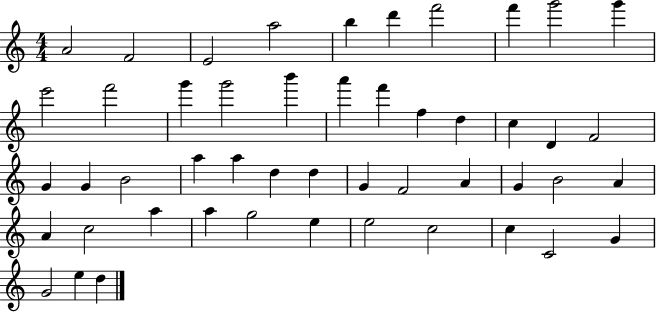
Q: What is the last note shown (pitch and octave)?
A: D5